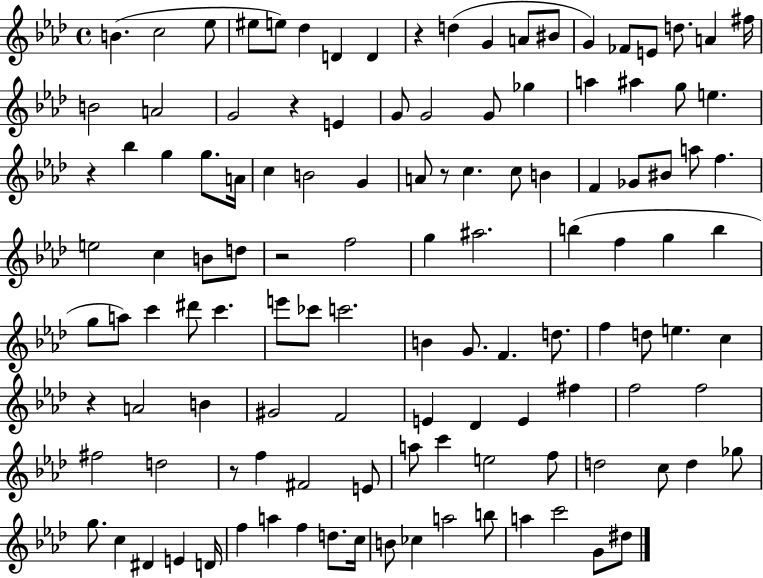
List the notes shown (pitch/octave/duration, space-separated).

B4/q. C5/h Eb5/e E#5/e E5/e Db5/q D4/q D4/q R/q D5/q G4/q A4/e B#4/e G4/q Fb4/e E4/e D5/e. A4/q F#5/s B4/h A4/h G4/h R/q E4/q G4/e G4/h G4/e Gb5/q A5/q A#5/q G5/e E5/q. R/q Bb5/q G5/q G5/e. A4/s C5/q B4/h G4/q A4/e R/e C5/q. C5/e B4/q F4/q Gb4/e B#4/e A5/e F5/q. E5/h C5/q B4/e D5/e R/h F5/h G5/q A#5/h. B5/q F5/q G5/q B5/q G5/e A5/e C6/q D#6/e C6/q. E6/e Cb6/e C6/h. B4/q G4/e. F4/q. D5/e. F5/q D5/e E5/q. C5/q R/q A4/h B4/q G#4/h F4/h E4/q Db4/q E4/q F#5/q F5/h F5/h F#5/h D5/h R/e F5/q F#4/h E4/e A5/e C6/q E5/h F5/e D5/h C5/e D5/q Gb5/e G5/e. C5/q D#4/q E4/q D4/s F5/q A5/q F5/q D5/e. C5/s B4/e Cb5/q A5/h B5/e A5/q C6/h G4/e D#5/e